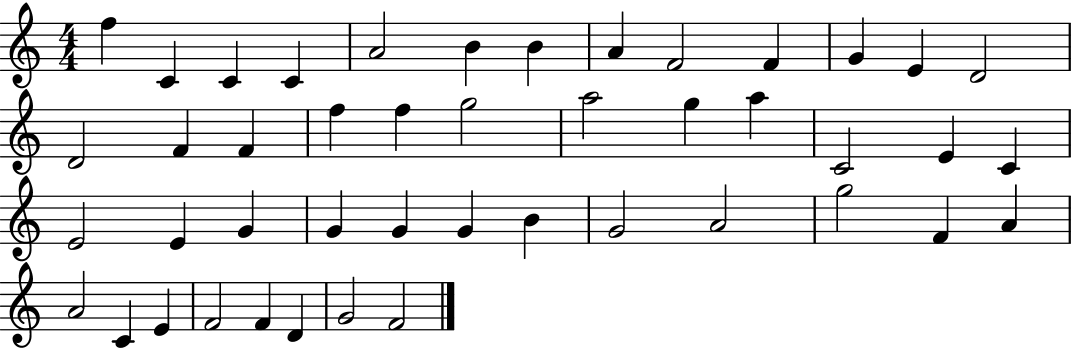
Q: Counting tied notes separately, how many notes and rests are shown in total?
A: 45